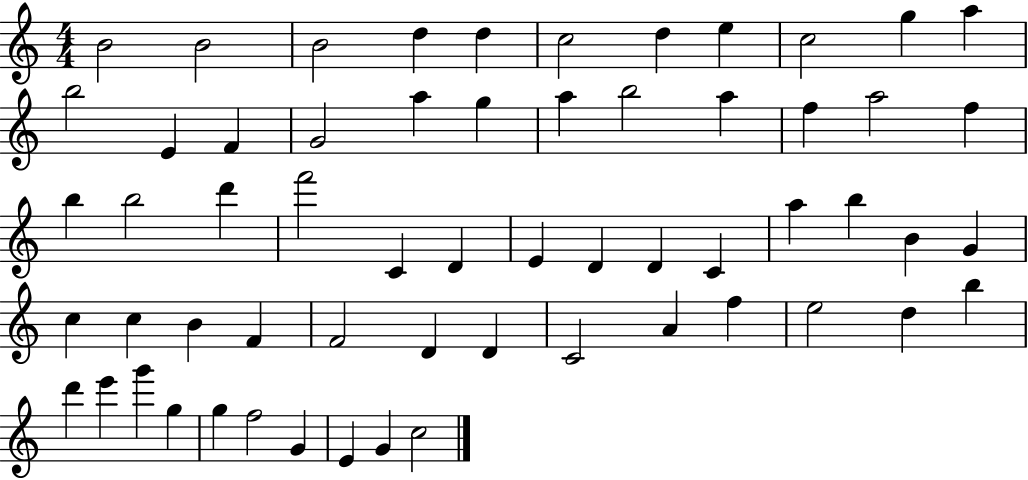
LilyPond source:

{
  \clef treble
  \numericTimeSignature
  \time 4/4
  \key c \major
  b'2 b'2 | b'2 d''4 d''4 | c''2 d''4 e''4 | c''2 g''4 a''4 | \break b''2 e'4 f'4 | g'2 a''4 g''4 | a''4 b''2 a''4 | f''4 a''2 f''4 | \break b''4 b''2 d'''4 | f'''2 c'4 d'4 | e'4 d'4 d'4 c'4 | a''4 b''4 b'4 g'4 | \break c''4 c''4 b'4 f'4 | f'2 d'4 d'4 | c'2 a'4 f''4 | e''2 d''4 b''4 | \break d'''4 e'''4 g'''4 g''4 | g''4 f''2 g'4 | e'4 g'4 c''2 | \bar "|."
}